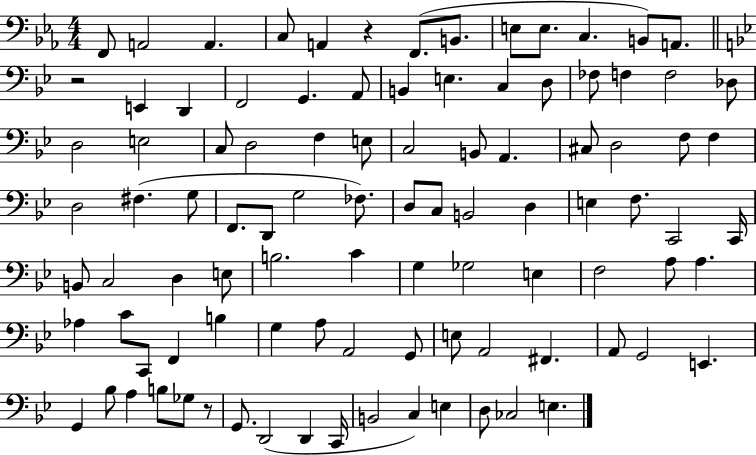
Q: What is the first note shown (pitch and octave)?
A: F2